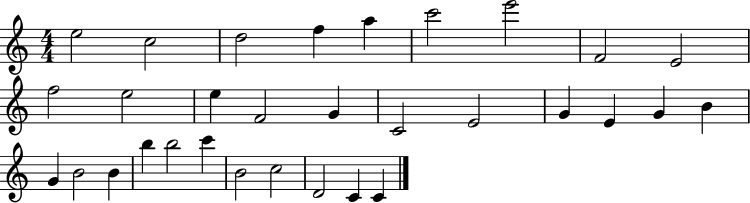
{
  \clef treble
  \numericTimeSignature
  \time 4/4
  \key c \major
  e''2 c''2 | d''2 f''4 a''4 | c'''2 e'''2 | f'2 e'2 | \break f''2 e''2 | e''4 f'2 g'4 | c'2 e'2 | g'4 e'4 g'4 b'4 | \break g'4 b'2 b'4 | b''4 b''2 c'''4 | b'2 c''2 | d'2 c'4 c'4 | \break \bar "|."
}